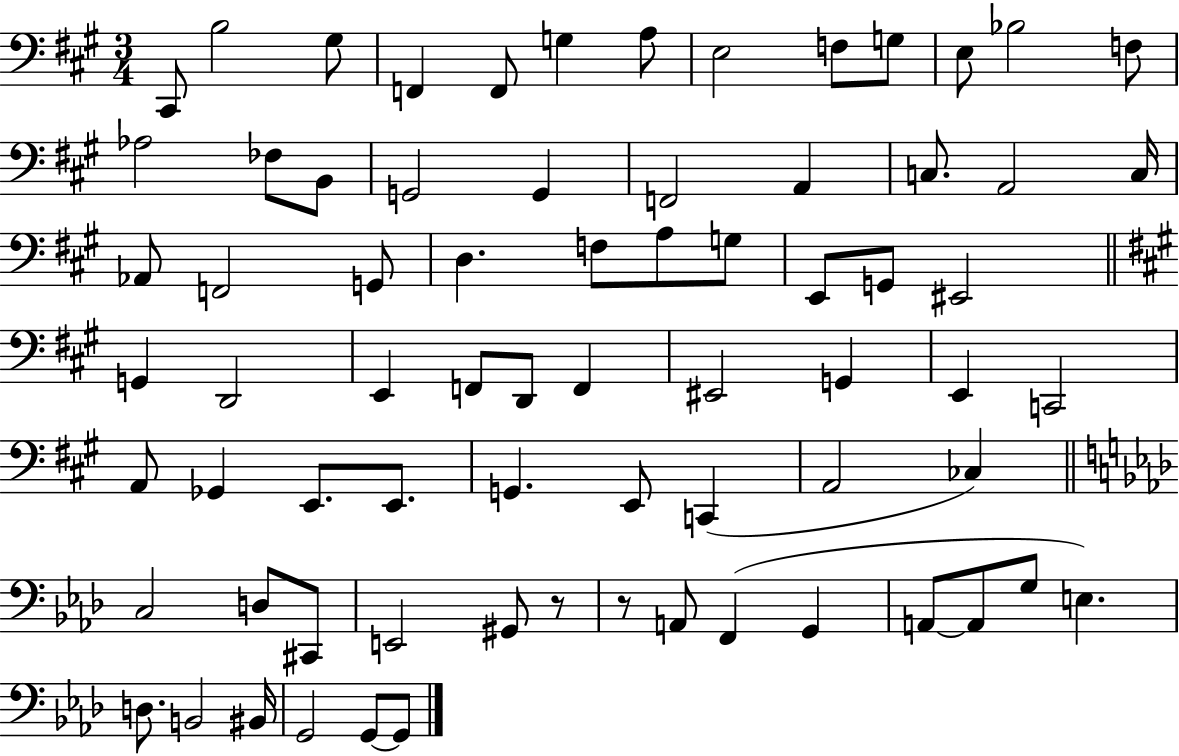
X:1
T:
M:3/4
L:1/8
K:A clef=bass
C,, B,4 G, | =F,,2 =F,, =G,2 A, | E,4 =F, =G, | E, _B,4 =F, |
_A,4 _F, B,, | =G,,4 =G,,2 | =F,,4 A,,2 | =C,3/2 A,,4 =C,/2 |
_A,, =F,,4 =G,, | D,3 =F, A, =G, | E,, =G,, ^E,,4 ||
K:A clef=bass
=G,,2 D,,4 | E,,2 =F,, D,, =F,,2 | ^E,,4 =G,,2 | E,,2 =C,,4 |
A,, _G,,2 E,,3/2 E,,3/2 | =G,,3 E,, (=C,,2 | A,,4 _C,2) ||
K:Ab clef=bass
C,4 =D, ^C,, | =E,,4 ^G,, z | z =A,, (F,,2 G,,2 | =A,,- =A,, G, =E,3) |
=D,3/2 =B,,4 ^B,,/2 | G,,4 G,,- G,, |]